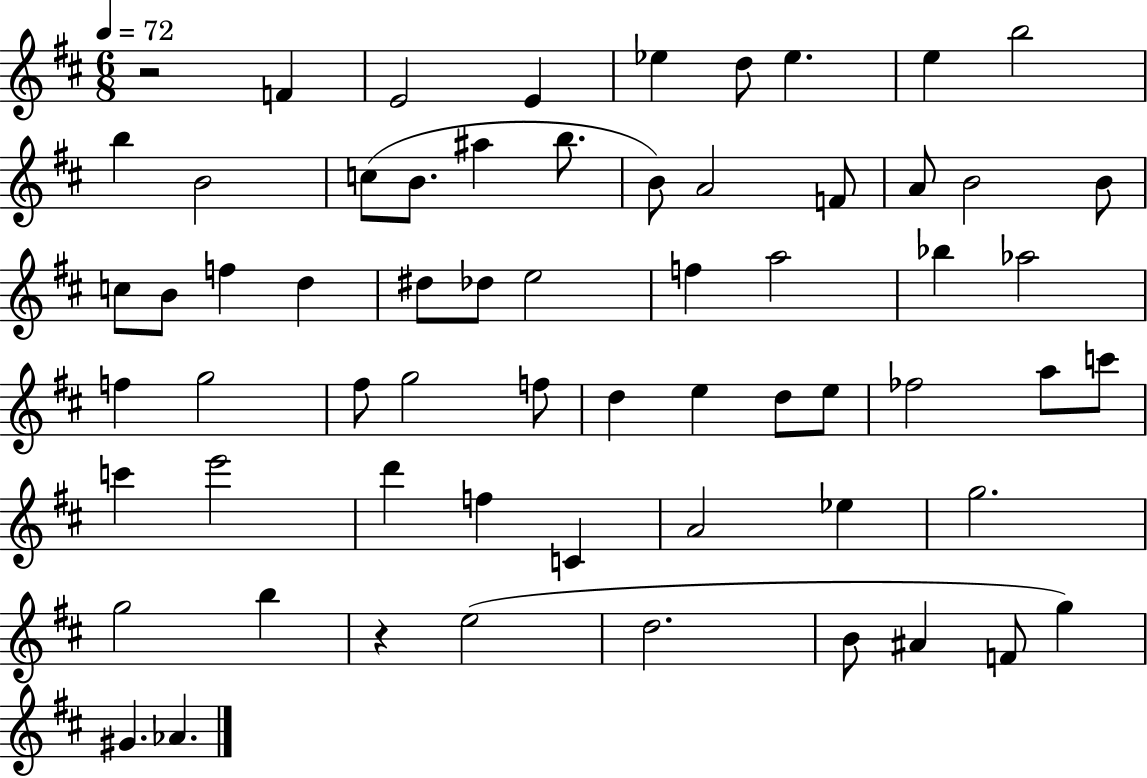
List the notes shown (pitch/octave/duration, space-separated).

R/h F4/q E4/h E4/q Eb5/q D5/e Eb5/q. E5/q B5/h B5/q B4/h C5/e B4/e. A#5/q B5/e. B4/e A4/h F4/e A4/e B4/h B4/e C5/e B4/e F5/q D5/q D#5/e Db5/e E5/h F5/q A5/h Bb5/q Ab5/h F5/q G5/h F#5/e G5/h F5/e D5/q E5/q D5/e E5/e Fb5/h A5/e C6/e C6/q E6/h D6/q F5/q C4/q A4/h Eb5/q G5/h. G5/h B5/q R/q E5/h D5/h. B4/e A#4/q F4/e G5/q G#4/q. Ab4/q.